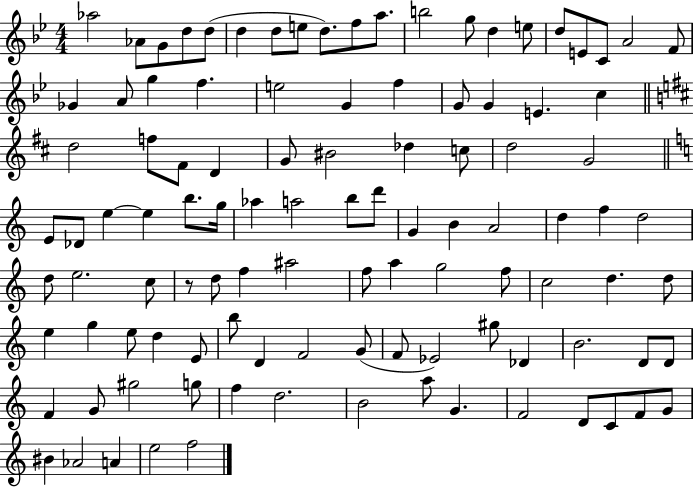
Ab5/h Ab4/e G4/e D5/e D5/e D5/q D5/e E5/e D5/e. F5/e A5/e. B5/h G5/e D5/q E5/e D5/e E4/e C4/e A4/h F4/e Gb4/q A4/e G5/q F5/q. E5/h G4/q F5/q G4/e G4/q E4/q. C5/q D5/h F5/e F#4/e D4/q G4/e B#4/h Db5/q C5/e D5/h G4/h E4/e Db4/e E5/q E5/q B5/e. G5/s Ab5/q A5/h B5/e D6/e G4/q B4/q A4/h D5/q F5/q D5/h D5/e E5/h. C5/e R/e D5/e F5/q A#5/h F5/e A5/q G5/h F5/e C5/h D5/q. D5/e E5/q G5/q E5/e D5/q E4/e B5/e D4/q F4/h G4/e F4/e Eb4/h G#5/e Db4/q B4/h. D4/e D4/e F4/q G4/e G#5/h G5/e F5/q D5/h. B4/h A5/e G4/q. F4/h D4/e C4/e F4/e G4/e B#4/q Ab4/h A4/q E5/h F5/h